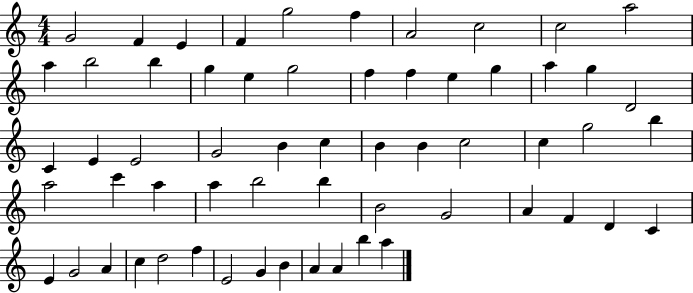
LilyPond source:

{
  \clef treble
  \numericTimeSignature
  \time 4/4
  \key c \major
  g'2 f'4 e'4 | f'4 g''2 f''4 | a'2 c''2 | c''2 a''2 | \break a''4 b''2 b''4 | g''4 e''4 g''2 | f''4 f''4 e''4 g''4 | a''4 g''4 d'2 | \break c'4 e'4 e'2 | g'2 b'4 c''4 | b'4 b'4 c''2 | c''4 g''2 b''4 | \break a''2 c'''4 a''4 | a''4 b''2 b''4 | b'2 g'2 | a'4 f'4 d'4 c'4 | \break e'4 g'2 a'4 | c''4 d''2 f''4 | e'2 g'4 b'4 | a'4 a'4 b''4 a''4 | \break \bar "|."
}